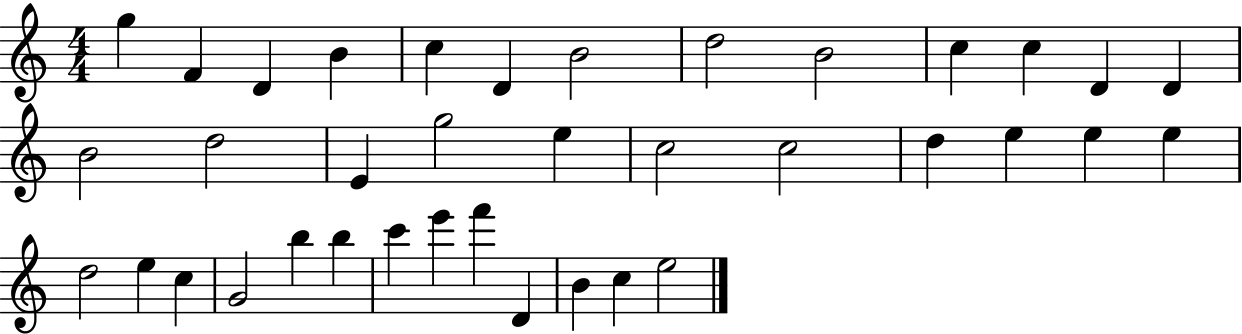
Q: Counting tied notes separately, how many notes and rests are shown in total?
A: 37